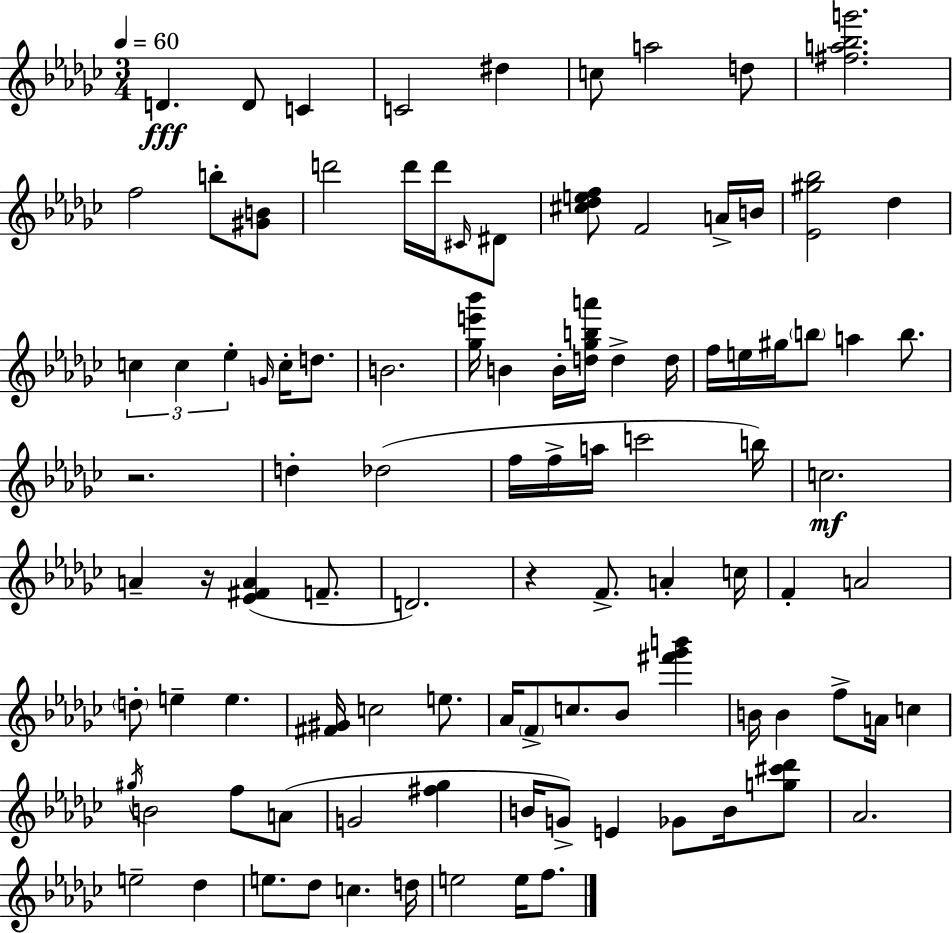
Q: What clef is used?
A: treble